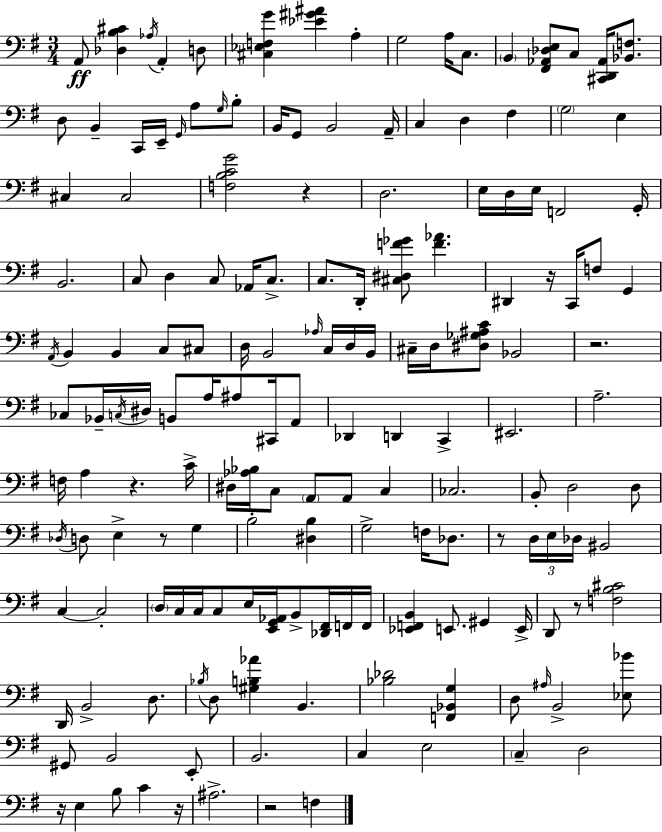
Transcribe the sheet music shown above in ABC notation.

X:1
T:
M:3/4
L:1/8
K:G clef=bass
!ff!A,, [_D,B,^C]2 {/_A,/2} .=A,,2 =D, | [^C,_E,=F,G]2 [_E^G^A]2 .=A,2 | G,4 A,/2 C,3/2 | B,,2 [F,,_A,,_D,E,] C, [^C,,=D,,_A,,]/2 [_B,,=F,]3/2 |
D, !tenuto!B,,2 C,,/2 !tenuto!E,,/2 {G,,/2} A, {G,/2} .B, | B,,/2 G,, B,,4 !tenuto!A,,/2 | C,2 D,2 F,2 | G,4 E,2 |
^C,2 ^C,4 | [=F,B,CG]4 z2 | D,6 | E,/2 D,/2 E,/2 =F,,4 .G,,/2 |
B,,6 | C, D,2 C, _A,,/2 !accent!C,3/2 | C,3/2 .D,,/2 [^C,^D,=F_G] [=F_A]3 | ^D,,2 z/2 C,,/2 =F, G,,2 |
{/A,,/2} B,,2 B,,2 C, ^C, | D,/2 B,,4 {_A,/2} C,/2 D,/2 B,,/2 | !tenuto!^C,/2 D,/2 [^D,_G,^A,=C] _B,,4 | z6 |
_C, !tenuto!_B,,/2 {/=C,/2} ^D,/2 =B,, A,/2 ^A, ^C,,/2 =A,, | _D,,2 =D,,2 !accent!C,,2 | ^E,,6 | !tenuto!A,6 |
=F,/2 A,2 z3 !accent!C/2 | ^D,/2 [_A,_B,]/2 C, =A,, =A,, C,2 | _C,6 | .B,, D,4 D, |
{/_D,/2} =D, !accent!E,2 z G,2 | .B,4 [^D,B,]2 | !accent!G,4 =F,/2 _D,3/2 | z (3D,/2 E,/2 _D,/2 ^B,,4 |
C,2- .C,4 | D,/2 C,/2 C,/2 C, E,/2 [E,,G,,_A,,]/2 !accent!B,, [_D,,F,,]/2 =F,,/2 =F,,/2 | [_E,,=F,,B,,]2 =E,,3/2 ^G,,2 !accent!=E,,/2 | D,, z [=F,B,^C]4 |
D,,/2 !accent!B,,4 D,3/2 | {/_B,/2} D, [^G,=B,_A]2 =B,,3 | [_B,_D]4 [=F,,_B,,G,]2 | D, {^A,/2} !accent!B,,4 [_E,_B] |
^G,, B,,4 .E,, | B,,6 | C,2 E,4 | !tenuto!C,2 D,4 |
z/2 E,2 B, C2 z/2 | !accent!^A,6 | z4 =F,2 |]